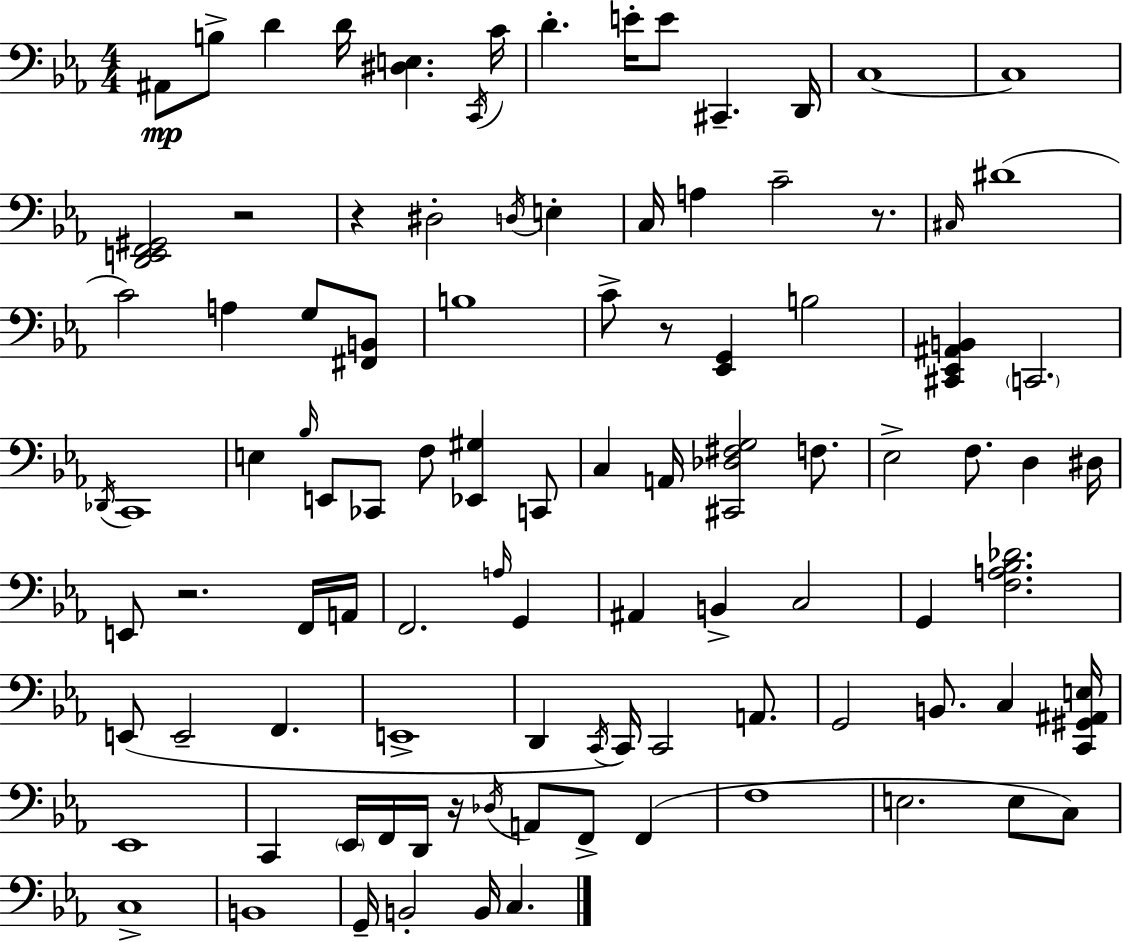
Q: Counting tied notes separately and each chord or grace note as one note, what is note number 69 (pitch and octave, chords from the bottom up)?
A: C2